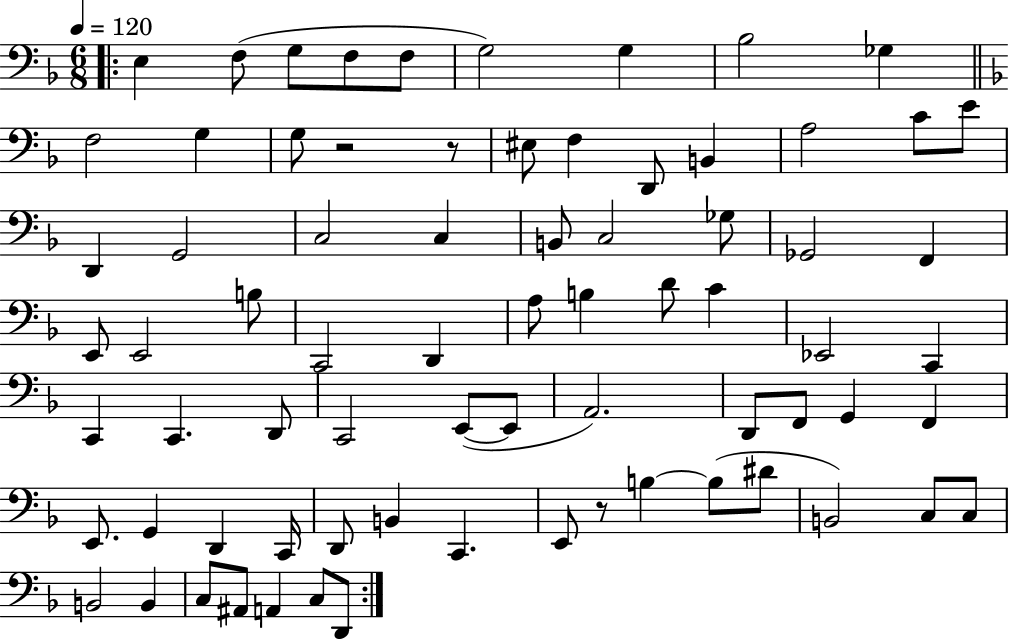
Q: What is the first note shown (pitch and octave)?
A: E3